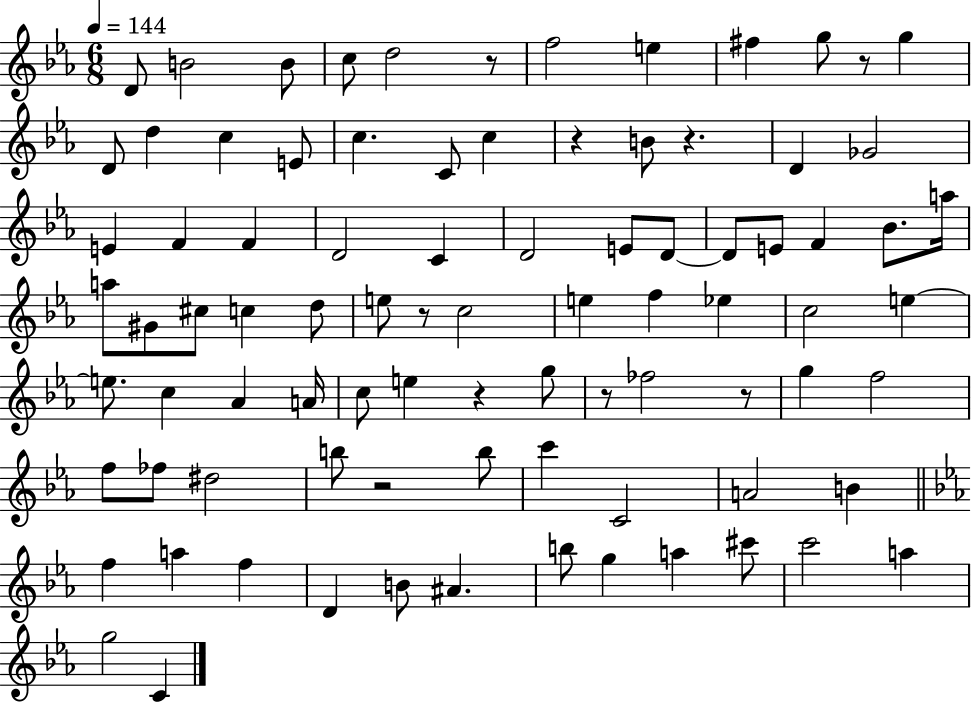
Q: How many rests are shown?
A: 9